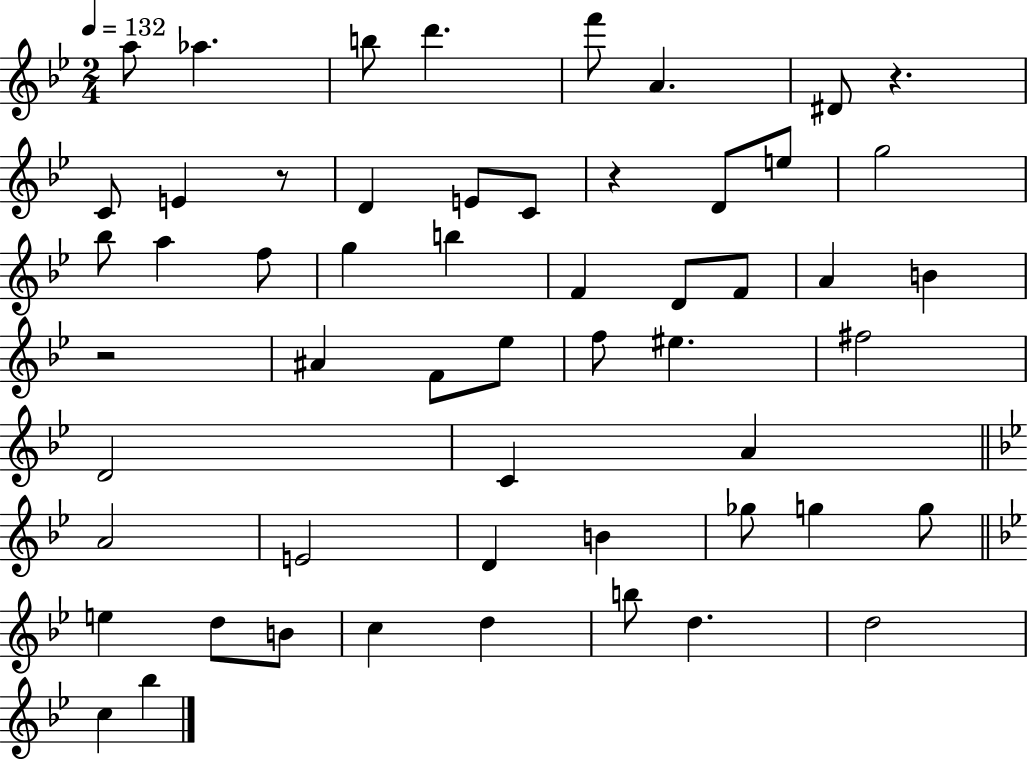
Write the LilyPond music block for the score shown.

{
  \clef treble
  \numericTimeSignature
  \time 2/4
  \key bes \major
  \tempo 4 = 132
  a''8 aes''4. | b''8 d'''4. | f'''8 a'4. | dis'8 r4. | \break c'8 e'4 r8 | d'4 e'8 c'8 | r4 d'8 e''8 | g''2 | \break bes''8 a''4 f''8 | g''4 b''4 | f'4 d'8 f'8 | a'4 b'4 | \break r2 | ais'4 f'8 ees''8 | f''8 eis''4. | fis''2 | \break d'2 | c'4 a'4 | \bar "||" \break \key bes \major a'2 | e'2 | d'4 b'4 | ges''8 g''4 g''8 | \break \bar "||" \break \key bes \major e''4 d''8 b'8 | c''4 d''4 | b''8 d''4. | d''2 | \break c''4 bes''4 | \bar "|."
}